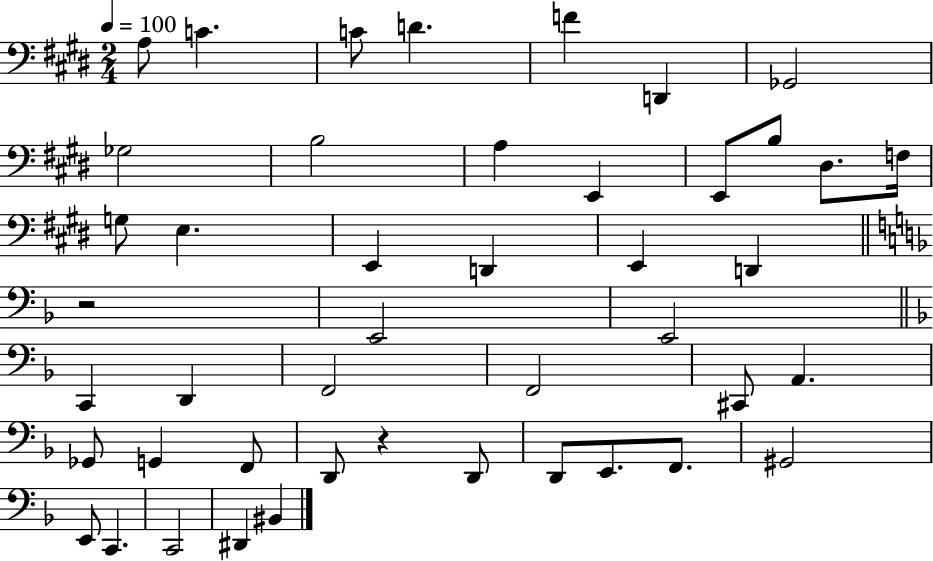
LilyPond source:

{
  \clef bass
  \numericTimeSignature
  \time 2/4
  \key e \major
  \tempo 4 = 100
  a8 c'4. | c'8 d'4. | f'4 d,4 | ges,2 | \break ges2 | b2 | a4 e,4 | e,8 b8 dis8. f16 | \break g8 e4. | e,4 d,4 | e,4 d,4 | \bar "||" \break \key d \minor r2 | e,2 | e,2 | \bar "||" \break \key f \major c,4 d,4 | f,2 | f,2 | cis,8 a,4. | \break ges,8 g,4 f,8 | d,8 r4 d,8 | d,8 e,8. f,8. | gis,2 | \break e,8 c,4. | c,2 | dis,4 bis,4 | \bar "|."
}